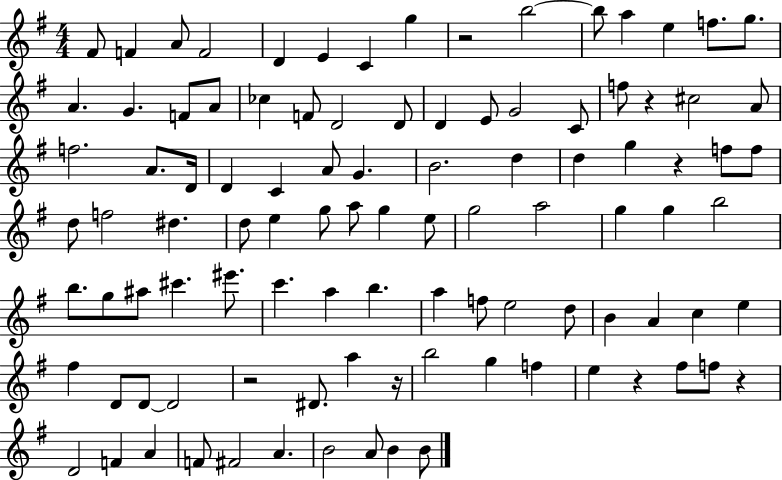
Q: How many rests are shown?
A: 7